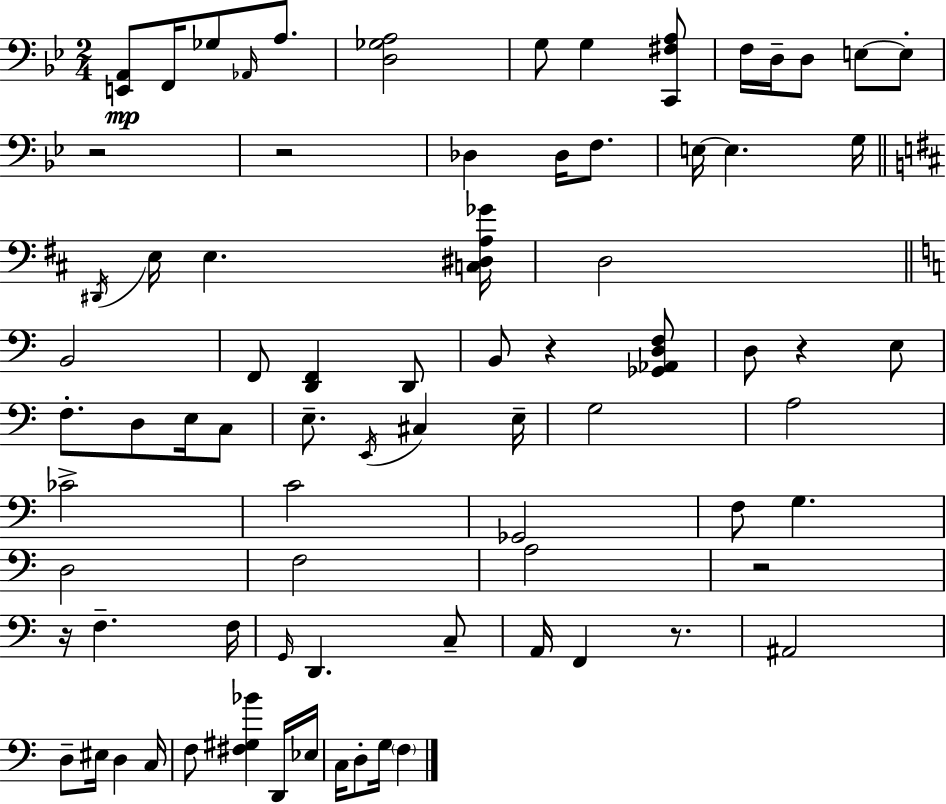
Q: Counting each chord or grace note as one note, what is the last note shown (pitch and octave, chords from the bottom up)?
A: F3